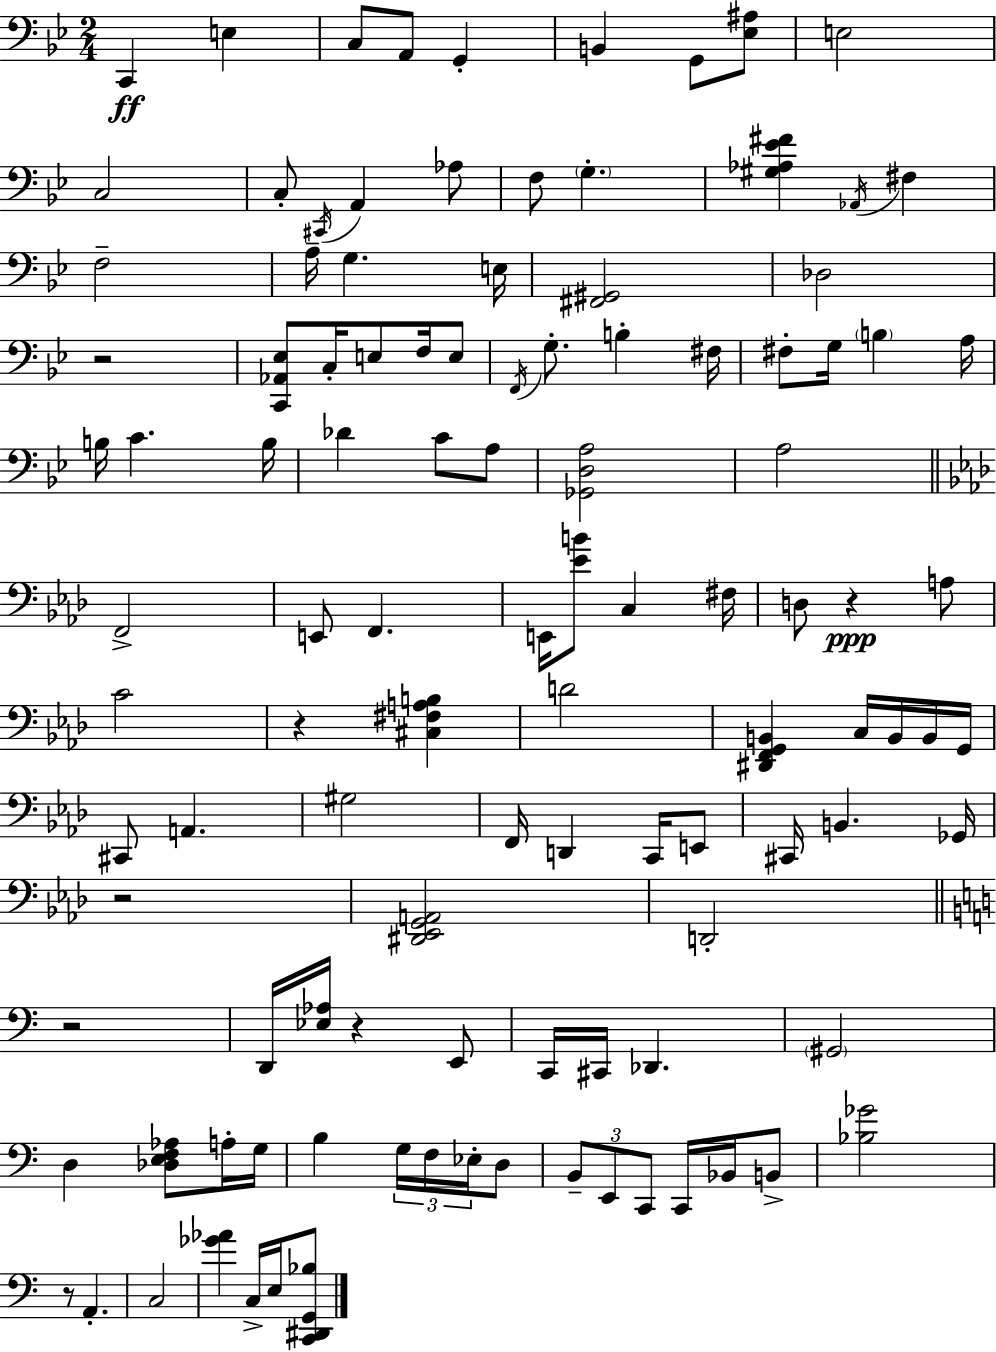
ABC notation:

X:1
T:
M:2/4
L:1/8
K:Bb clef=bass
!ff!C,,2 =E,2 | C, A,, .G,,2 | =B,,2 G,, [E,^A,] | =E,4 |
C,4 | .C, {/^C,,/2} A,,2 _A, | F, .G,3 | [^G,_A,E^F]2 {/_A,,/2} ^F,2 |
!tenuto!F,4 | !tenuto!A,/2 G,3 =E,/2 | [^F,,^G,,]4 | _D,4 |
z4 | [C,,_A,,E,] .C,/2 =E, F,/2 =E, | {/F,,/2} .G,3/2 .=B,2 ^F,/2 | .^F, G,/2 =B,2 A,/2 |
=B,/2 C3 =B,/2 | _D2 C A, | [_G,,D,A,]4 | A,4 ||
K:Ab clef=bass
!accent!F,,4 | =E,, F,,3 | =E,,/2 [_E=B] C,2 ^F,/2 | =D, !ppp!z2 =A, |
C4 | z2 [^C,^F,=A,=B,]2 | =D4 | [^D,,F,,G,,=B,,]2 C,/2 =B,,/2 =B,,/2 G,,/2 |
^C,, =A,,3 | ^G,4 | F,,/2 =D,,2 C,,/2 =E,, | ^C,,/2 =B,,3 _G,,/2 |
z4 | [^D,,E,,G,,=A,,]4 | .=D,,4 ||
K:C clef=bass
z4 | D,,/2 [_E,_A,]/2 z2 =E,, | C,,/2 ^C,,/2 _D,,3 | ^G,,4 |
D,2 [_D,E,F,_A,] .=A,/2 G,/2 | B,2 (3G,/2 F,/2 ._E,/2 D, | (3!tenuto!B,, E,, C,, C,,/2 _B,,/2 !accent!=B,, | [_B,_G]4 |
z .A,,3 | C,4 | [_G_A]2 !accent!C,/2 E,/2 [C,,^D,,=G,,_B,] |]